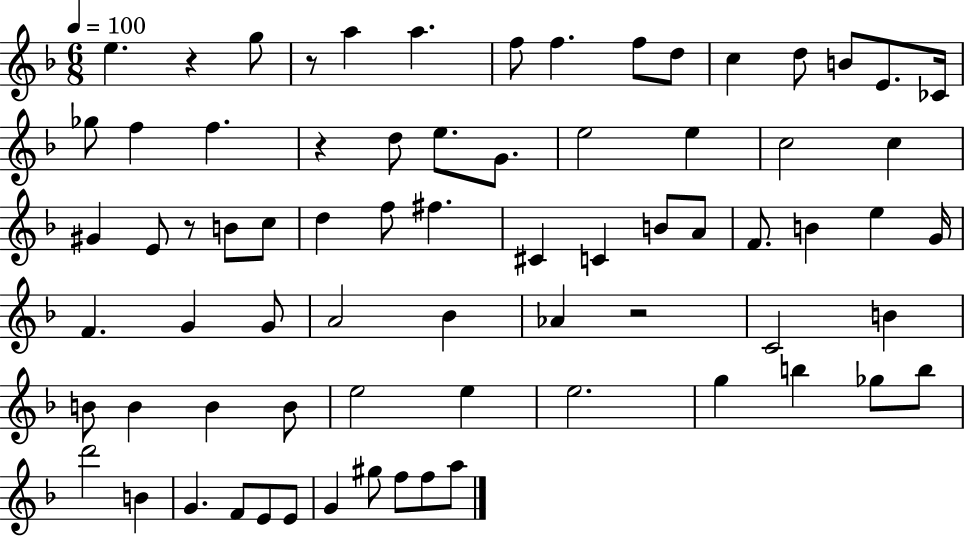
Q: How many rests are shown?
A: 5